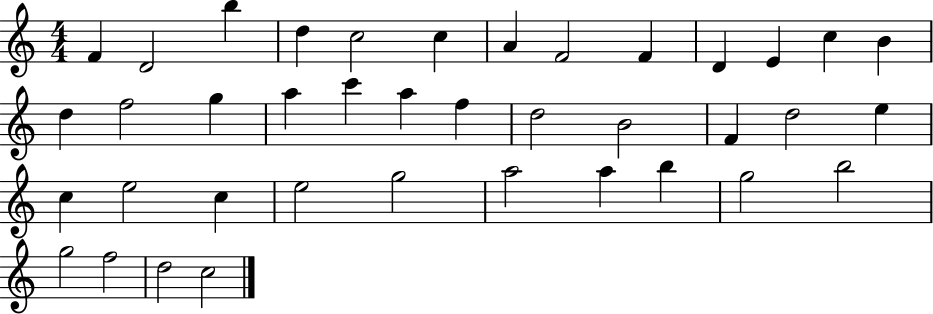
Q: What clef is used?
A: treble